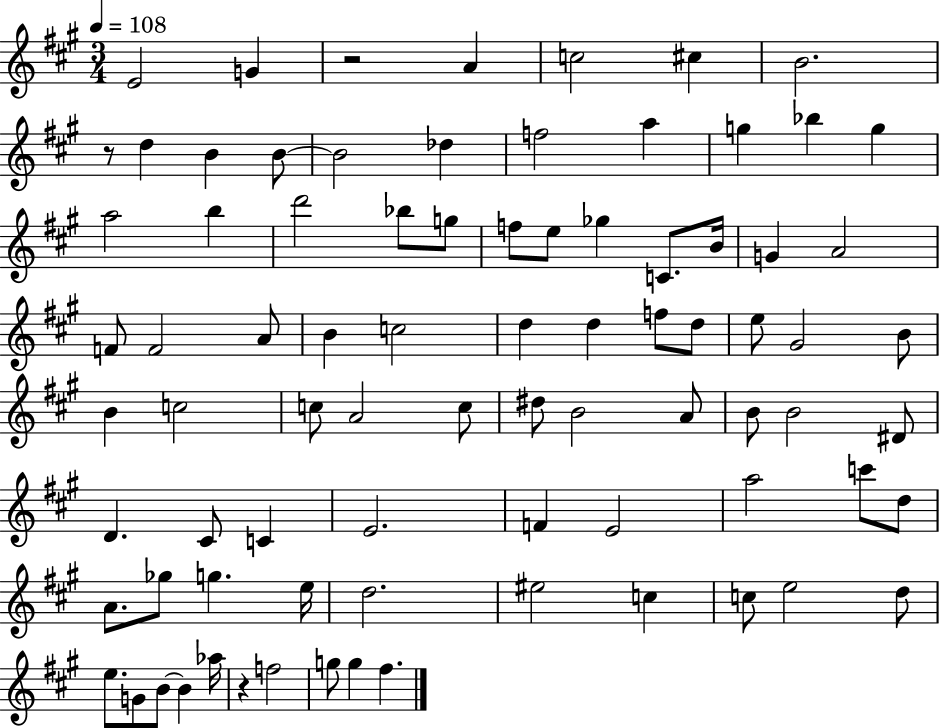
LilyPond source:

{
  \clef treble
  \numericTimeSignature
  \time 3/4
  \key a \major
  \tempo 4 = 108
  e'2 g'4 | r2 a'4 | c''2 cis''4 | b'2. | \break r8 d''4 b'4 b'8~ | b'2 des''4 | f''2 a''4 | g''4 bes''4 g''4 | \break a''2 b''4 | d'''2 bes''8 g''8 | f''8 e''8 ges''4 c'8. b'16 | g'4 a'2 | \break f'8 f'2 a'8 | b'4 c''2 | d''4 d''4 f''8 d''8 | e''8 gis'2 b'8 | \break b'4 c''2 | c''8 a'2 c''8 | dis''8 b'2 a'8 | b'8 b'2 dis'8 | \break d'4. cis'8 c'4 | e'2. | f'4 e'2 | a''2 c'''8 d''8 | \break a'8. ges''8 g''4. e''16 | d''2. | eis''2 c''4 | c''8 e''2 d''8 | \break e''8. g'8 b'8~ b'4 aes''16 | r4 f''2 | g''8 g''4 fis''4. | \bar "|."
}